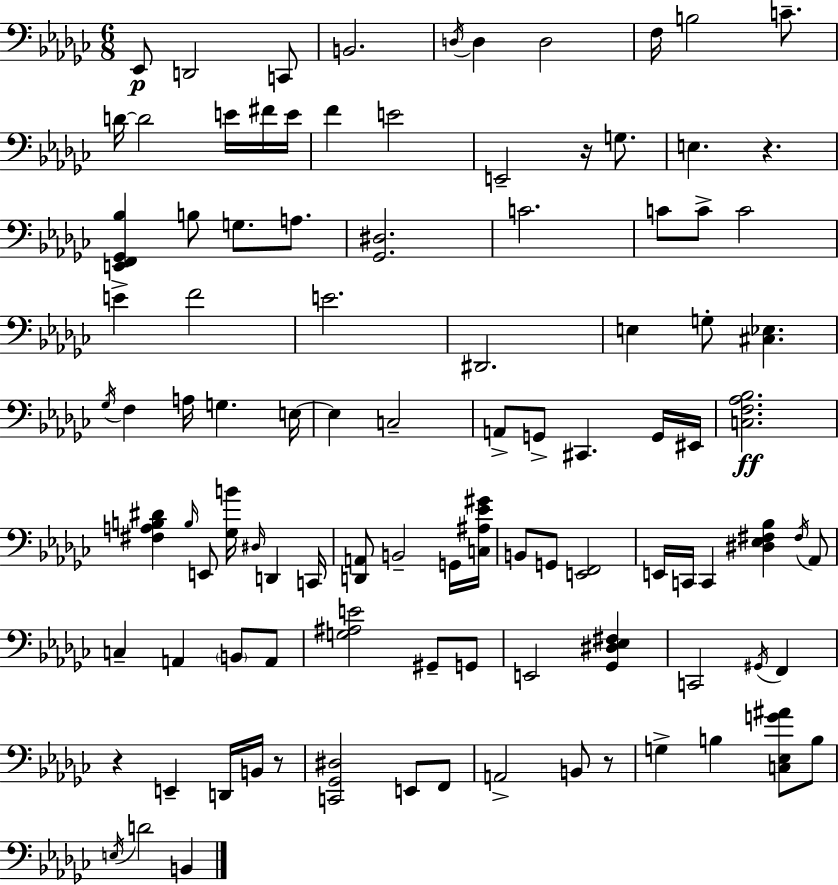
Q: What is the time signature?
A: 6/8